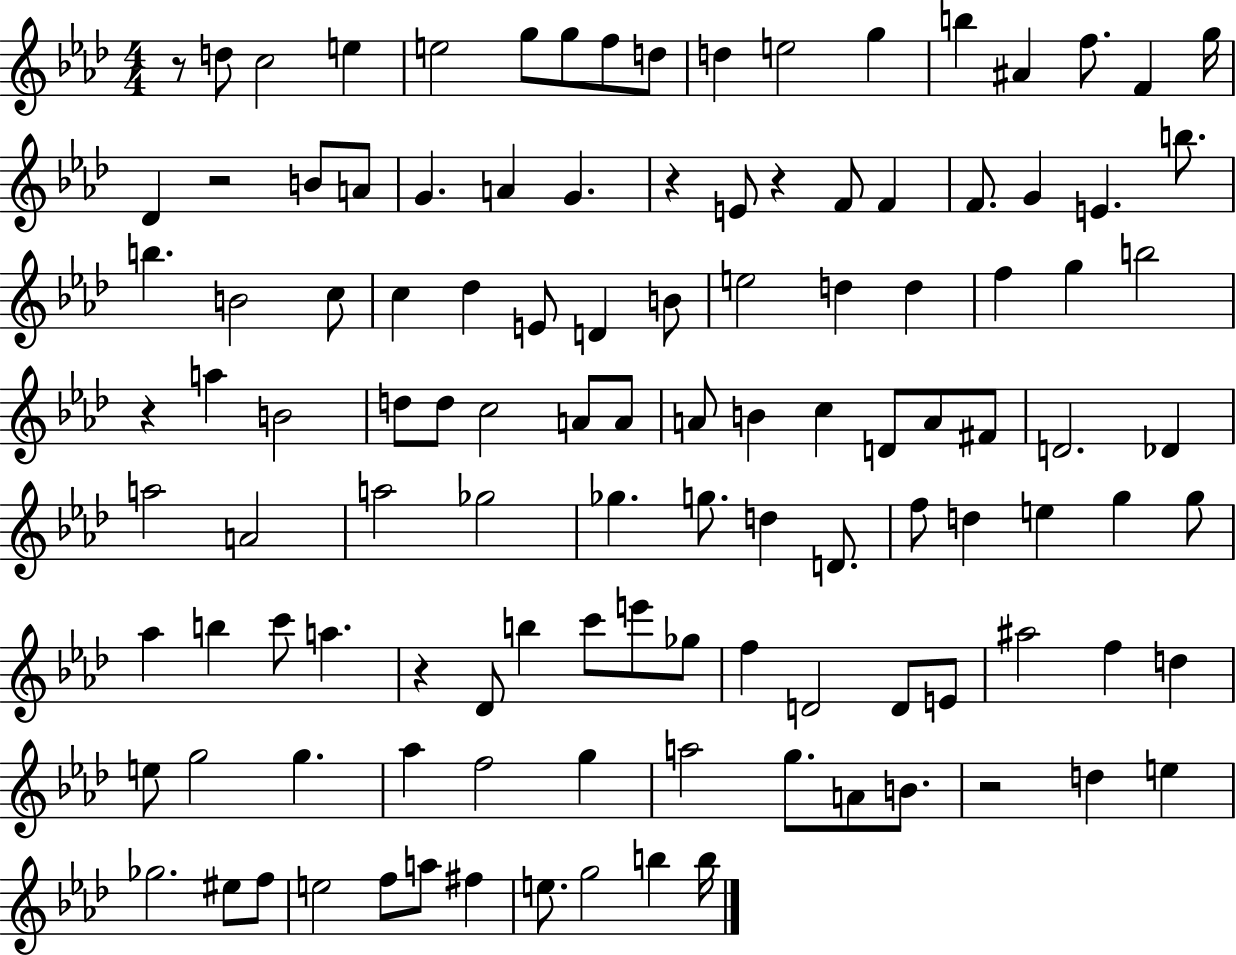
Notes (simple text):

R/e D5/e C5/h E5/q E5/h G5/e G5/e F5/e D5/e D5/q E5/h G5/q B5/q A#4/q F5/e. F4/q G5/s Db4/q R/h B4/e A4/e G4/q. A4/q G4/q. R/q E4/e R/q F4/e F4/q F4/e. G4/q E4/q. B5/e. B5/q. B4/h C5/e C5/q Db5/q E4/e D4/q B4/e E5/h D5/q D5/q F5/q G5/q B5/h R/q A5/q B4/h D5/e D5/e C5/h A4/e A4/e A4/e B4/q C5/q D4/e A4/e F#4/e D4/h. Db4/q A5/h A4/h A5/h Gb5/h Gb5/q. G5/e. D5/q D4/e. F5/e D5/q E5/q G5/q G5/e Ab5/q B5/q C6/e A5/q. R/q Db4/e B5/q C6/e E6/e Gb5/e F5/q D4/h D4/e E4/e A#5/h F5/q D5/q E5/e G5/h G5/q. Ab5/q F5/h G5/q A5/h G5/e. A4/e B4/e. R/h D5/q E5/q Gb5/h. E#5/e F5/e E5/h F5/e A5/e F#5/q E5/e. G5/h B5/q B5/s